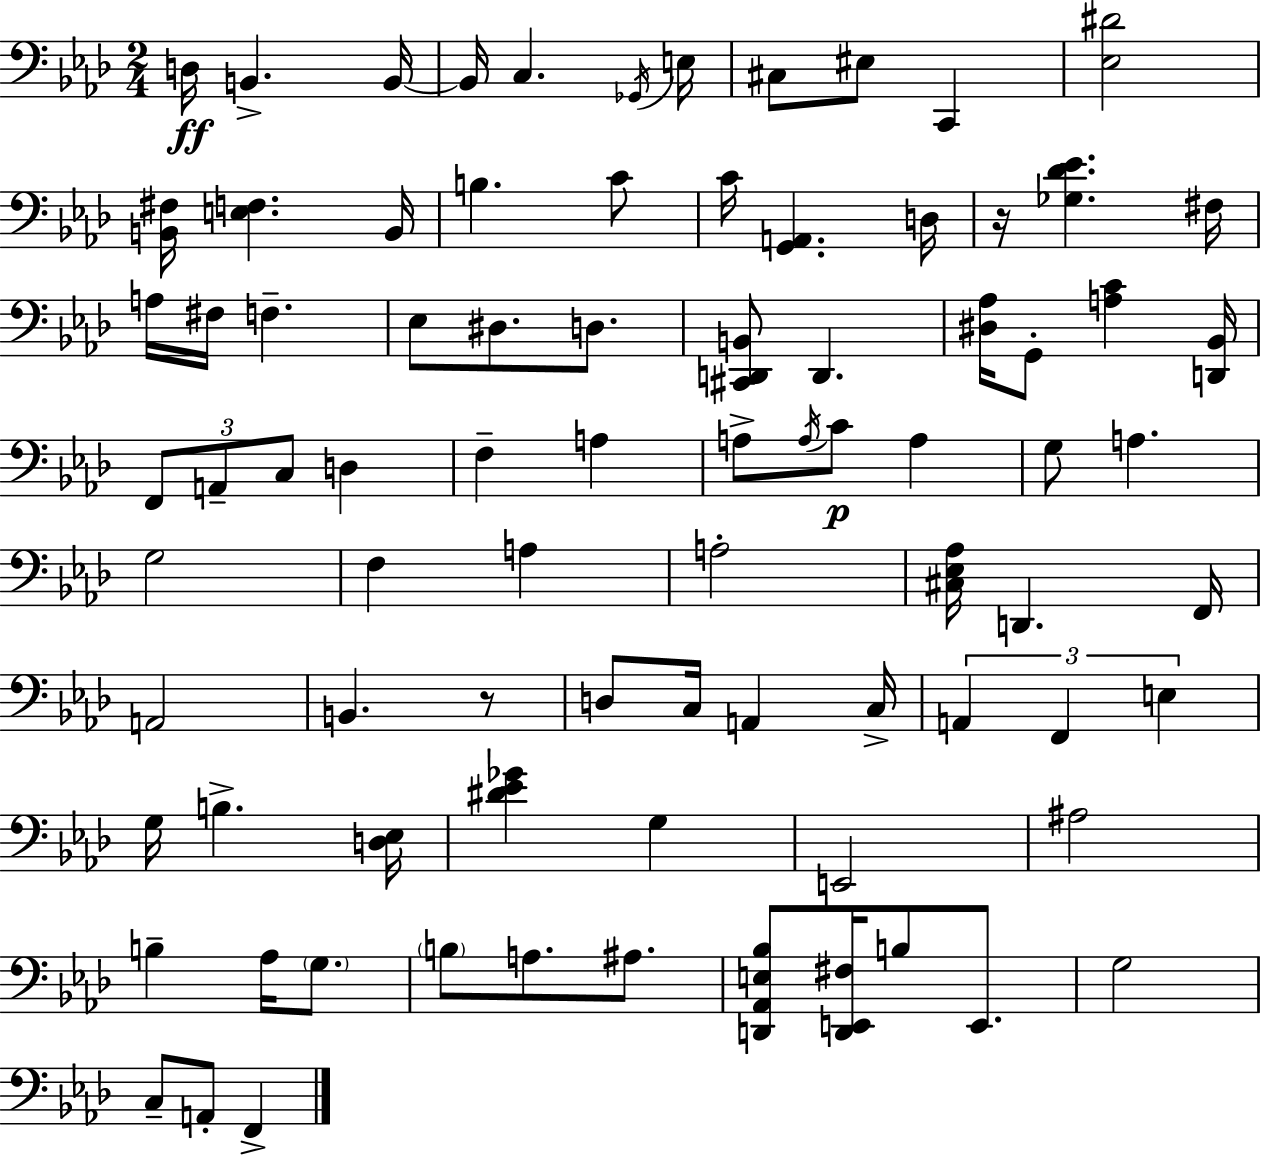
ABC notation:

X:1
T:
M:2/4
L:1/8
K:Fm clef=bass
!ff!=D,/2 !accent!=B,,3 =B,,/2- | =B,,/2 C,3 {/_G,,/2} =E,/2 | ^C, ^E, =C,,2 | [E,^D]4 |
[=B,,^F,]/2 [=E,=F,]3 =B,,/2 | =B,3 C | C/2 [G,,=A,,]3 =D,/2 | z/2 [_G,DE]3 ^F,/2 |
=A,/2 ^F,/2 !tenuto!=F,3 | E, ^D,3/2 =D,3/2 | [^C,,=D,,=B,,] =D,,3 | [^D,A,]/2 .G,, [=A,C]2 [=D,,B,,]/2 |
(3F,, !tenuto!=A,, C, =D,2 | !tenuto!F,2 =A,2 | !accent!=A, {/=A,/2} !p!C =A,2 | G, =A,3 |
G,4 | F,2 =A,2 | .=A,4 | [^C,E,A,]/2 =D,,3 F,,/2 |
=A,,4 | =B,,3 z | =D, C,/2 =A,,2 !accent!C,/2 | (3=A,,2 F,,2 =E,2 |
G,/2 !accent!=B,3 [=D,E,]/2 | [^DE_G]2 =G,2 | =E,,4 | ^A,4 |
!tenuto!=B,2 A,/2 G,3/2 | =B, =A,3/2 ^A,3/2 | [=D,,A,,=E,B,] [=D,,=E,,^F,]/2 =B, =E,,3/2 | G,4 |
!tenuto!C, .=A,, !accent!F,,2 |]